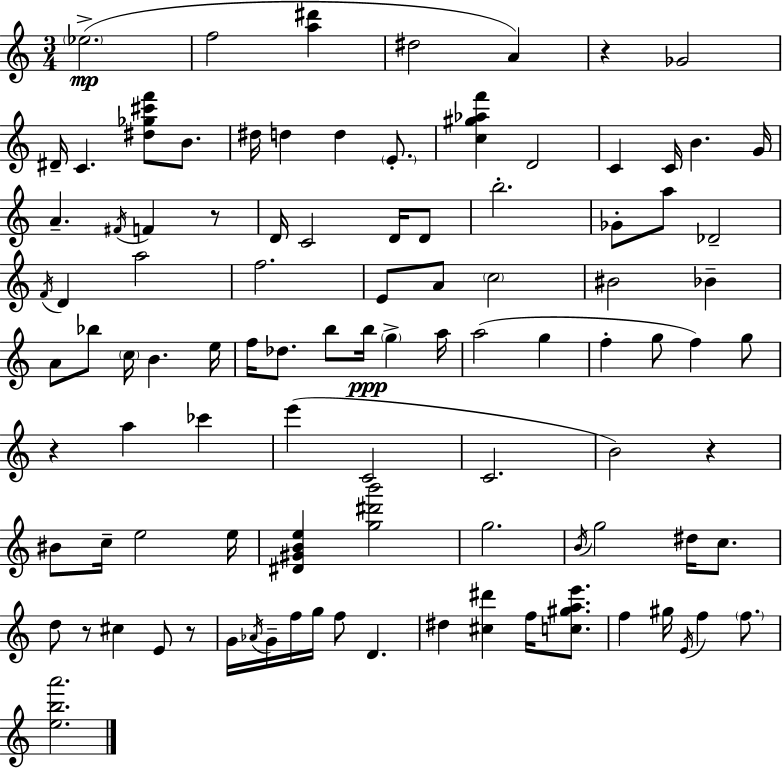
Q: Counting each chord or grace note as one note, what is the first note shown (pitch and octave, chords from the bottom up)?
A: Eb5